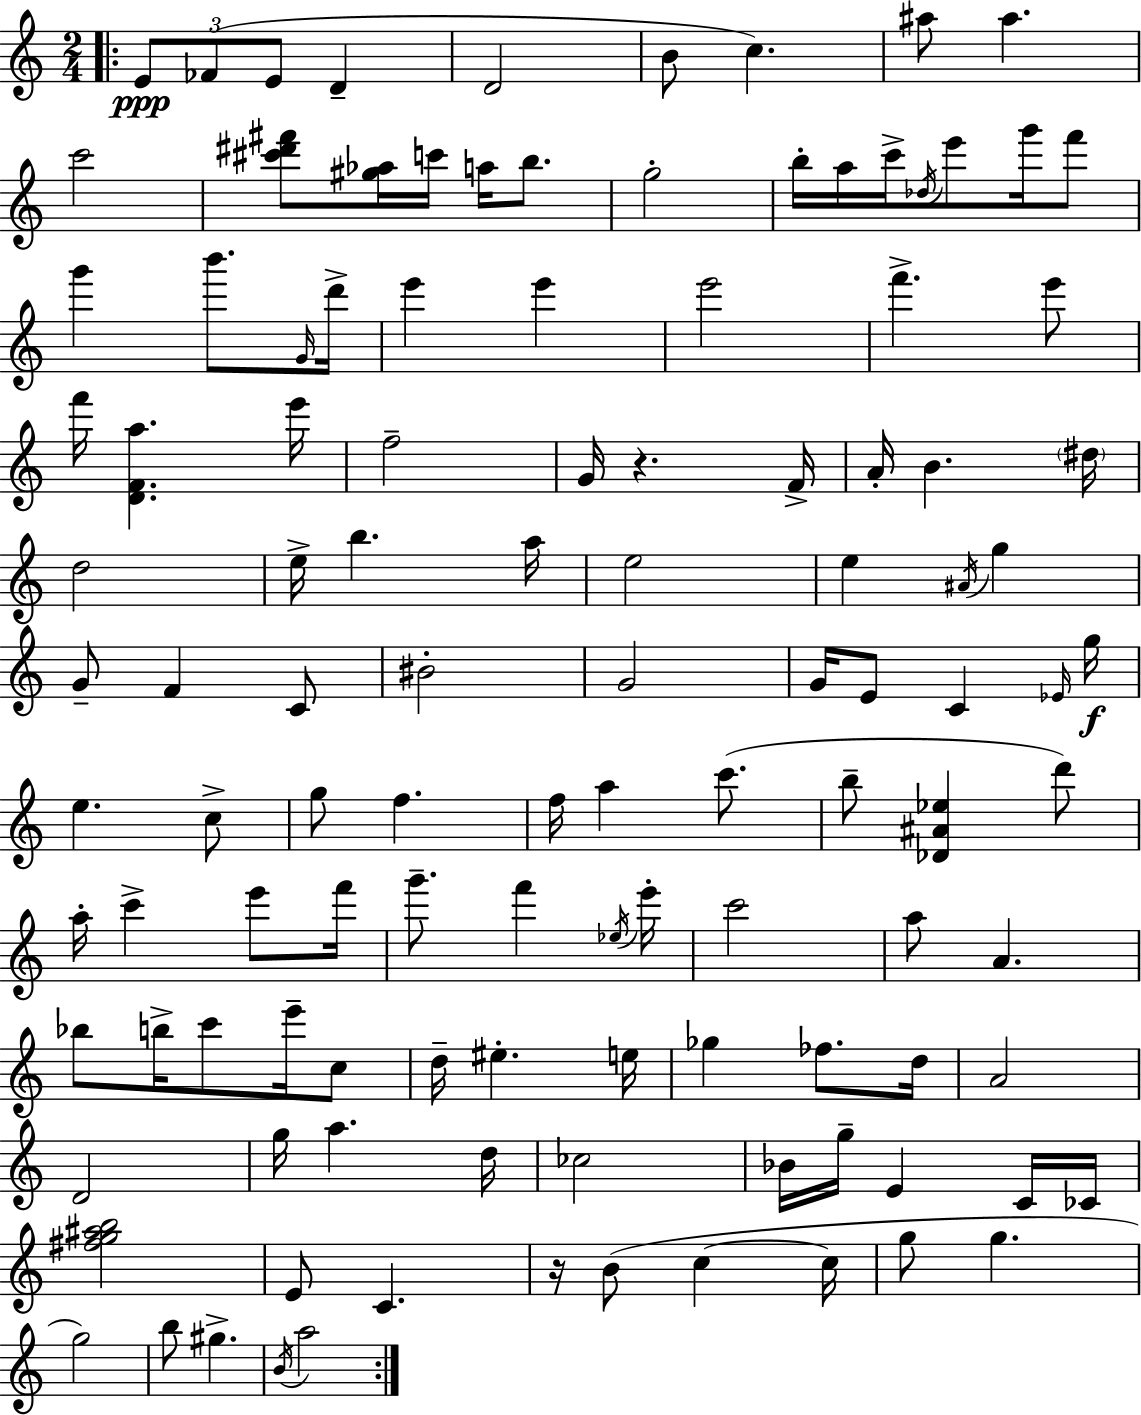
{
  \clef treble
  \numericTimeSignature
  \time 2/4
  \key a \minor
  \repeat volta 2 { \bar ".|:" \tuplet 3/2 { e'8\ppp fes'8( e'8 } d'4-- | d'2 | b'8 c''4.) | ais''8 ais''4. | \break c'''2 | <cis''' dis''' fis'''>8 <gis'' aes''>16 c'''16 a''16 b''8. | g''2-. | b''16-. a''16 c'''16-> \acciaccatura { des''16 } e'''8 g'''16 f'''8 | \break g'''4 b'''8. \grace { g'16 } d'''16-> | e'''4 e'''4 | e'''2 | f'''4.-> e'''8 | \break f'''16 <d' f' a''>4. e'''16 | f''2-- | g'16 r4. f'16-> | a'16-. b'4. \parenthesize dis''16 | \break d''2 | e''16-> b''4. a''16 | e''2 | e''4 \acciaccatura { ais'16 } g''4 | \break g'8-- f'4 c'8 | bis'2-. | g'2 | g'16 e'8 c'4 \grace { ees'16 }\f g''16 | \break e''4. c''8-> | g''8 f''4. | f''16 a''4 c'''8.( | b''8-- <des' ais' ees''>4 d'''8) | \break a''16-. c'''4-> e'''8 f'''16 | g'''8.-- f'''4 \acciaccatura { ees''16 } e'''16-. | c'''2 | a''8 a'4. | \break bes''8 b''16-> c'''8 e'''16-- c''8 | d''16-- eis''4.-. e''16 | ges''4 fes''8. d''16 | a'2 | \break d'2 | g''16 a''4. d''16 | ces''2 | bes'16 g''16-- e'4 c'16 ces'16 | \break <fis'' g'' ais'' b''>2 | e'8 c'4. | r16 b'8( c''4~ c''16 | g''8 g''4. | \break g''2) | b''8 gis''4.-> | \acciaccatura { b'16 } a''2 | }
}